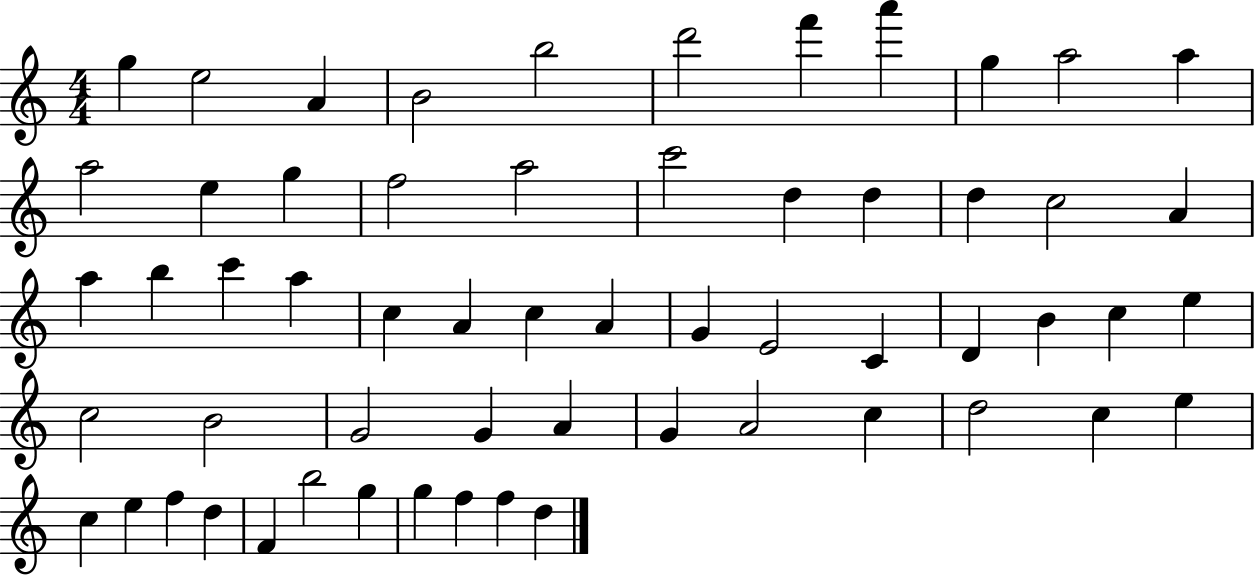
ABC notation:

X:1
T:
M:4/4
L:1/8
K:C
g2 e4 A2 | B4 b4 | d'4 f'2 a'2 | g2 a4 a2 |
a4 e2 g2 | f4 a4 | c'4 d2 d2 | d2 c4 A2 |
a2 b2 c'2 a2 | c2 A2 c2 A2 | G2 E4 C2 | D2 B2 c2 e2 |
c4 B4 | G4 G2 A2 | G2 A4 c2 | d4 c2 e2 |
c2 e2 f2 d2 | F2 b4 g2 | g2 f2 f2 d2 |]